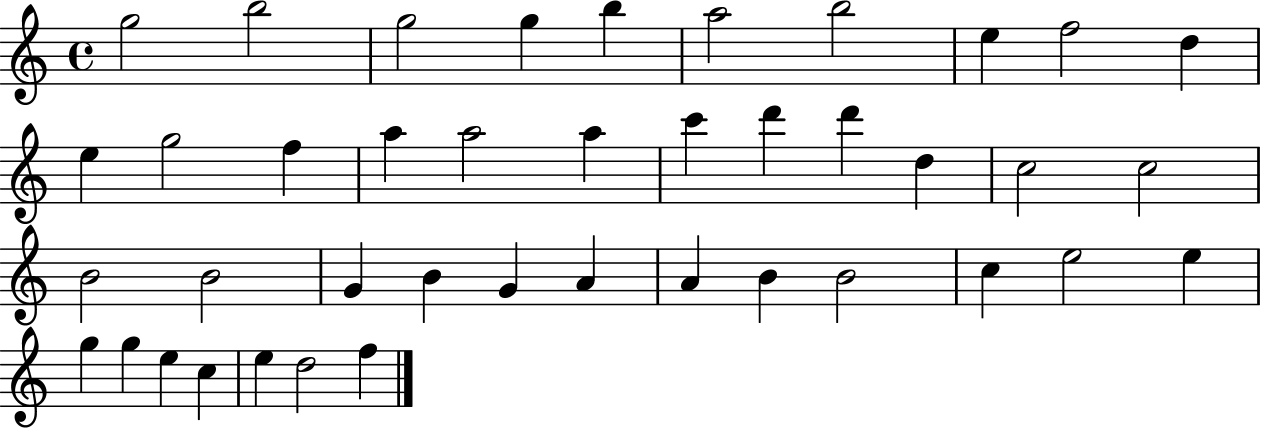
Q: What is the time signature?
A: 4/4